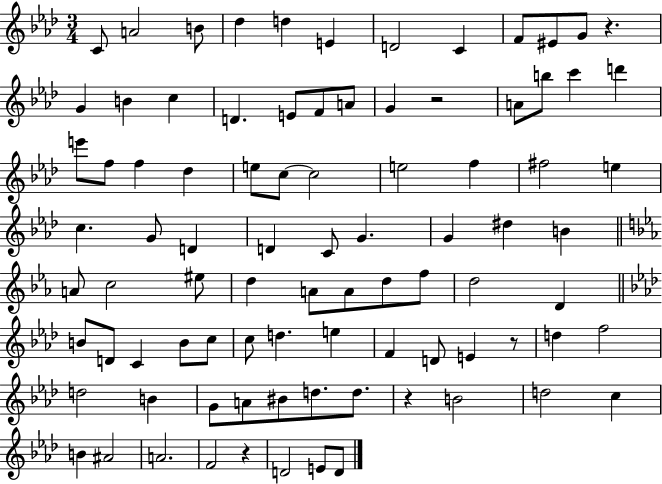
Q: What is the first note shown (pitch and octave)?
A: C4